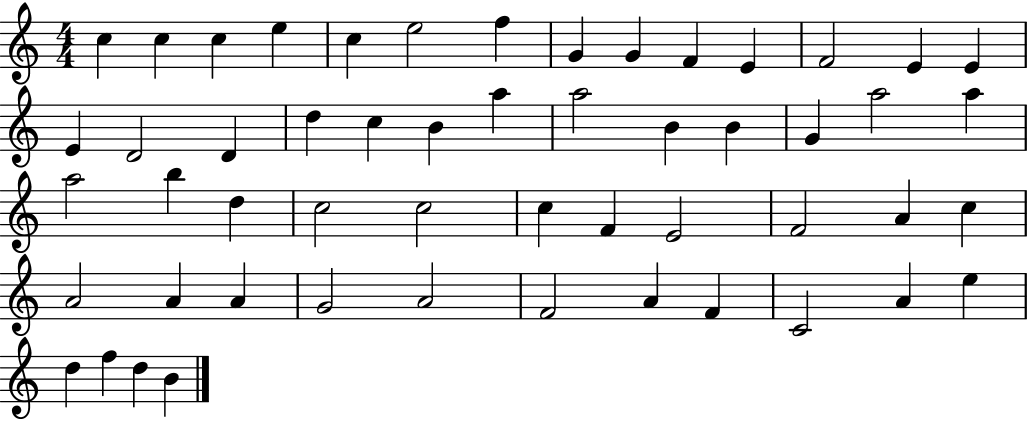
C5/q C5/q C5/q E5/q C5/q E5/h F5/q G4/q G4/q F4/q E4/q F4/h E4/q E4/q E4/q D4/h D4/q D5/q C5/q B4/q A5/q A5/h B4/q B4/q G4/q A5/h A5/q A5/h B5/q D5/q C5/h C5/h C5/q F4/q E4/h F4/h A4/q C5/q A4/h A4/q A4/q G4/h A4/h F4/h A4/q F4/q C4/h A4/q E5/q D5/q F5/q D5/q B4/q